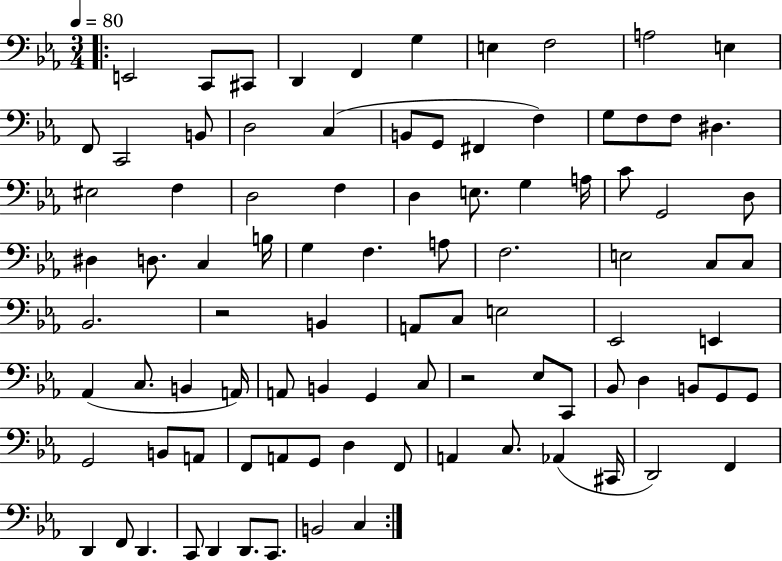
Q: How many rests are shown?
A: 2